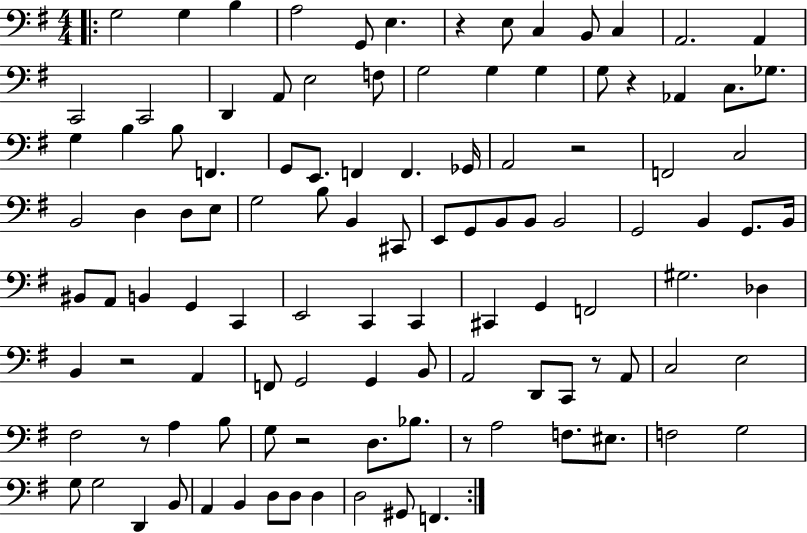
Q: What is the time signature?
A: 4/4